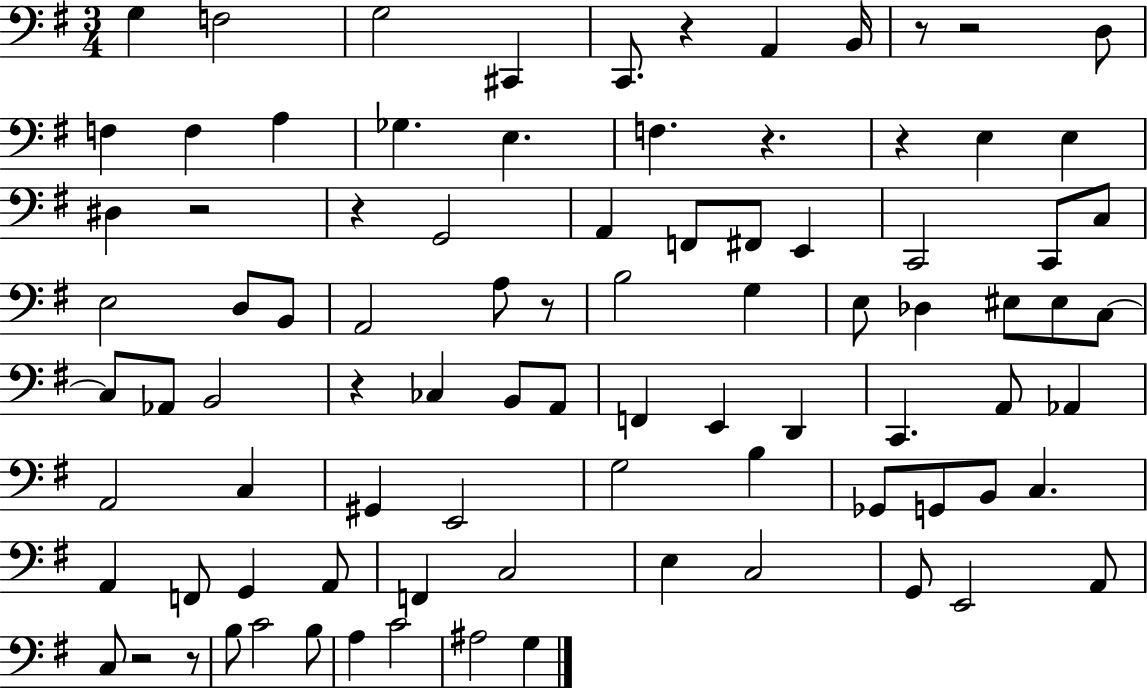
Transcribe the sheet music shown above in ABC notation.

X:1
T:
M:3/4
L:1/8
K:G clef=bass
G,2 =F,4 | G,4 ^C,,2 | C,,3/2 z2 A,,2 B,,/2 | z z4 D, |
=F,2 =F,2 A,2 | _G,3 E,3 | =F,3 z3 | z2 E,2 E,2 |
^D,2 z4 | z2 G,,4 | A,,2 =F,, ^F,, E,,2 | C,,4 C,, C, |
E,4 D, B,, | A,,4 A, z | B,4 G,2 | E, _D,2 ^E, ^E, C,- |
C, _A,, B,,4 | z2 _C,2 B,, A,, | =F,,2 E,,2 D,,2 | C,,3 A,, _A,,2 |
A,,4 C,2 | ^G,,2 E,,4 | G,4 B,2 | _G,, =G,, B,, C,3 |
A,,2 =F,, G,,2 A,, | =F,,2 C,4 | E,2 C,4 | G,, E,,4 A,, |
C, z4 z | B, C4 B, | A,2 C4 | ^A,4 G,2 |]